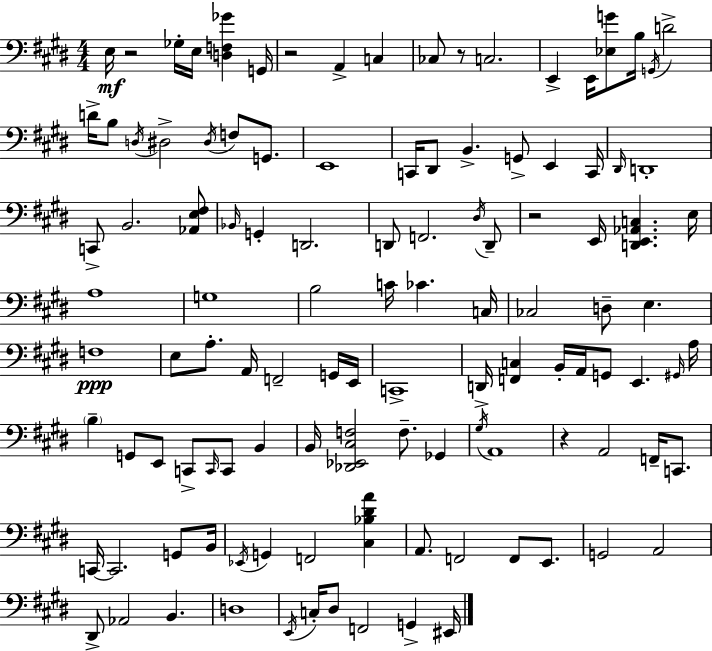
E3/s R/h Gb3/s E3/s [D3,F3,Gb4]/q G2/s R/h A2/q C3/q Cb3/e R/e C3/h. E2/q E2/s [Eb3,G4]/e B3/s {G2/s} D4/h D4/s B3/e {D3/s} D#3/h {D#3/s} F3/e G2/e. E2/w C2/s D#2/e B2/q. G2/e E2/q C2/s {D#2/s} D2/w C2/e B2/h. [Ab2,E3,F#3]/e {Bb2/s} G2/q D2/h. D2/e F2/h. {D#3/s} D2/e R/h E2/s [D2,E2,Ab2,C3]/q. E3/s A3/w G3/w B3/h C4/s Cb4/q. C3/s Cb3/h D3/e E3/q. F3/w E3/e A3/e. A2/s F2/h G2/s E2/s C2/w D2/s [F2,C3]/q B2/s A2/s G2/e E2/q. {G#2/s} A3/s B3/q G2/e E2/e C2/e {C2/s} C2/e B2/q B2/s [Db2,Eb2,C#3,F3]/h F3/e. Gb2/q {G#3/s} A2/w R/q A2/h F2/s C2/e. C2/s C2/h. G2/e B2/s {Eb2/s} G2/q F2/h [C#3,Bb3,D#4,A4]/q A2/e. F2/h F2/e E2/e. G2/h A2/h D#2/e Ab2/h B2/q. D3/w {E2/s} C3/s D#3/e F2/h G2/q E#2/s